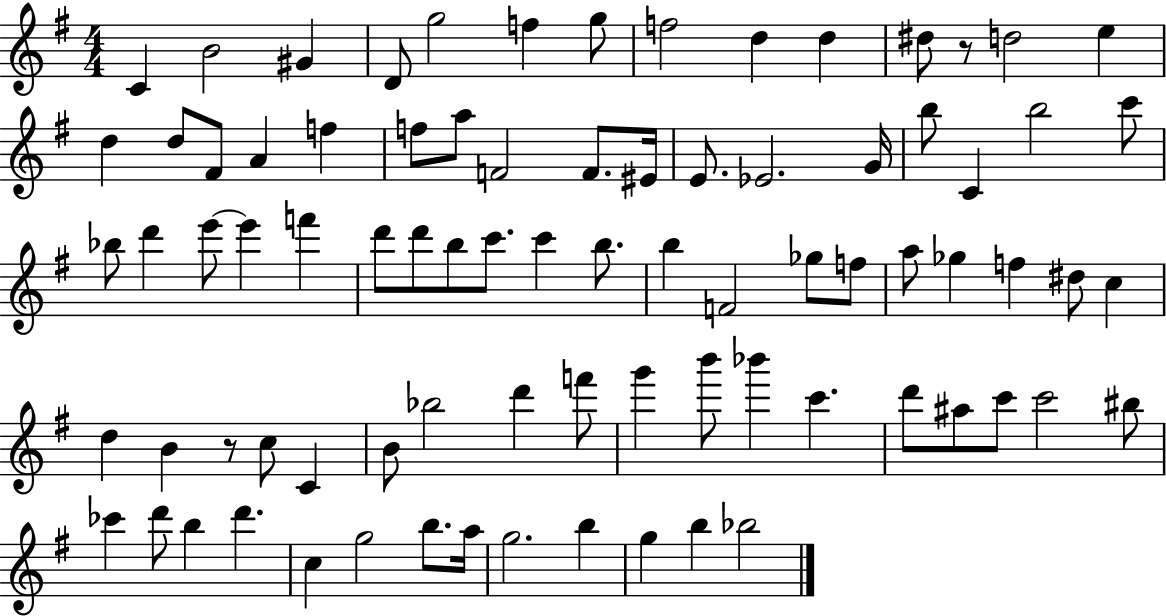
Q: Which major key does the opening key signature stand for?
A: G major